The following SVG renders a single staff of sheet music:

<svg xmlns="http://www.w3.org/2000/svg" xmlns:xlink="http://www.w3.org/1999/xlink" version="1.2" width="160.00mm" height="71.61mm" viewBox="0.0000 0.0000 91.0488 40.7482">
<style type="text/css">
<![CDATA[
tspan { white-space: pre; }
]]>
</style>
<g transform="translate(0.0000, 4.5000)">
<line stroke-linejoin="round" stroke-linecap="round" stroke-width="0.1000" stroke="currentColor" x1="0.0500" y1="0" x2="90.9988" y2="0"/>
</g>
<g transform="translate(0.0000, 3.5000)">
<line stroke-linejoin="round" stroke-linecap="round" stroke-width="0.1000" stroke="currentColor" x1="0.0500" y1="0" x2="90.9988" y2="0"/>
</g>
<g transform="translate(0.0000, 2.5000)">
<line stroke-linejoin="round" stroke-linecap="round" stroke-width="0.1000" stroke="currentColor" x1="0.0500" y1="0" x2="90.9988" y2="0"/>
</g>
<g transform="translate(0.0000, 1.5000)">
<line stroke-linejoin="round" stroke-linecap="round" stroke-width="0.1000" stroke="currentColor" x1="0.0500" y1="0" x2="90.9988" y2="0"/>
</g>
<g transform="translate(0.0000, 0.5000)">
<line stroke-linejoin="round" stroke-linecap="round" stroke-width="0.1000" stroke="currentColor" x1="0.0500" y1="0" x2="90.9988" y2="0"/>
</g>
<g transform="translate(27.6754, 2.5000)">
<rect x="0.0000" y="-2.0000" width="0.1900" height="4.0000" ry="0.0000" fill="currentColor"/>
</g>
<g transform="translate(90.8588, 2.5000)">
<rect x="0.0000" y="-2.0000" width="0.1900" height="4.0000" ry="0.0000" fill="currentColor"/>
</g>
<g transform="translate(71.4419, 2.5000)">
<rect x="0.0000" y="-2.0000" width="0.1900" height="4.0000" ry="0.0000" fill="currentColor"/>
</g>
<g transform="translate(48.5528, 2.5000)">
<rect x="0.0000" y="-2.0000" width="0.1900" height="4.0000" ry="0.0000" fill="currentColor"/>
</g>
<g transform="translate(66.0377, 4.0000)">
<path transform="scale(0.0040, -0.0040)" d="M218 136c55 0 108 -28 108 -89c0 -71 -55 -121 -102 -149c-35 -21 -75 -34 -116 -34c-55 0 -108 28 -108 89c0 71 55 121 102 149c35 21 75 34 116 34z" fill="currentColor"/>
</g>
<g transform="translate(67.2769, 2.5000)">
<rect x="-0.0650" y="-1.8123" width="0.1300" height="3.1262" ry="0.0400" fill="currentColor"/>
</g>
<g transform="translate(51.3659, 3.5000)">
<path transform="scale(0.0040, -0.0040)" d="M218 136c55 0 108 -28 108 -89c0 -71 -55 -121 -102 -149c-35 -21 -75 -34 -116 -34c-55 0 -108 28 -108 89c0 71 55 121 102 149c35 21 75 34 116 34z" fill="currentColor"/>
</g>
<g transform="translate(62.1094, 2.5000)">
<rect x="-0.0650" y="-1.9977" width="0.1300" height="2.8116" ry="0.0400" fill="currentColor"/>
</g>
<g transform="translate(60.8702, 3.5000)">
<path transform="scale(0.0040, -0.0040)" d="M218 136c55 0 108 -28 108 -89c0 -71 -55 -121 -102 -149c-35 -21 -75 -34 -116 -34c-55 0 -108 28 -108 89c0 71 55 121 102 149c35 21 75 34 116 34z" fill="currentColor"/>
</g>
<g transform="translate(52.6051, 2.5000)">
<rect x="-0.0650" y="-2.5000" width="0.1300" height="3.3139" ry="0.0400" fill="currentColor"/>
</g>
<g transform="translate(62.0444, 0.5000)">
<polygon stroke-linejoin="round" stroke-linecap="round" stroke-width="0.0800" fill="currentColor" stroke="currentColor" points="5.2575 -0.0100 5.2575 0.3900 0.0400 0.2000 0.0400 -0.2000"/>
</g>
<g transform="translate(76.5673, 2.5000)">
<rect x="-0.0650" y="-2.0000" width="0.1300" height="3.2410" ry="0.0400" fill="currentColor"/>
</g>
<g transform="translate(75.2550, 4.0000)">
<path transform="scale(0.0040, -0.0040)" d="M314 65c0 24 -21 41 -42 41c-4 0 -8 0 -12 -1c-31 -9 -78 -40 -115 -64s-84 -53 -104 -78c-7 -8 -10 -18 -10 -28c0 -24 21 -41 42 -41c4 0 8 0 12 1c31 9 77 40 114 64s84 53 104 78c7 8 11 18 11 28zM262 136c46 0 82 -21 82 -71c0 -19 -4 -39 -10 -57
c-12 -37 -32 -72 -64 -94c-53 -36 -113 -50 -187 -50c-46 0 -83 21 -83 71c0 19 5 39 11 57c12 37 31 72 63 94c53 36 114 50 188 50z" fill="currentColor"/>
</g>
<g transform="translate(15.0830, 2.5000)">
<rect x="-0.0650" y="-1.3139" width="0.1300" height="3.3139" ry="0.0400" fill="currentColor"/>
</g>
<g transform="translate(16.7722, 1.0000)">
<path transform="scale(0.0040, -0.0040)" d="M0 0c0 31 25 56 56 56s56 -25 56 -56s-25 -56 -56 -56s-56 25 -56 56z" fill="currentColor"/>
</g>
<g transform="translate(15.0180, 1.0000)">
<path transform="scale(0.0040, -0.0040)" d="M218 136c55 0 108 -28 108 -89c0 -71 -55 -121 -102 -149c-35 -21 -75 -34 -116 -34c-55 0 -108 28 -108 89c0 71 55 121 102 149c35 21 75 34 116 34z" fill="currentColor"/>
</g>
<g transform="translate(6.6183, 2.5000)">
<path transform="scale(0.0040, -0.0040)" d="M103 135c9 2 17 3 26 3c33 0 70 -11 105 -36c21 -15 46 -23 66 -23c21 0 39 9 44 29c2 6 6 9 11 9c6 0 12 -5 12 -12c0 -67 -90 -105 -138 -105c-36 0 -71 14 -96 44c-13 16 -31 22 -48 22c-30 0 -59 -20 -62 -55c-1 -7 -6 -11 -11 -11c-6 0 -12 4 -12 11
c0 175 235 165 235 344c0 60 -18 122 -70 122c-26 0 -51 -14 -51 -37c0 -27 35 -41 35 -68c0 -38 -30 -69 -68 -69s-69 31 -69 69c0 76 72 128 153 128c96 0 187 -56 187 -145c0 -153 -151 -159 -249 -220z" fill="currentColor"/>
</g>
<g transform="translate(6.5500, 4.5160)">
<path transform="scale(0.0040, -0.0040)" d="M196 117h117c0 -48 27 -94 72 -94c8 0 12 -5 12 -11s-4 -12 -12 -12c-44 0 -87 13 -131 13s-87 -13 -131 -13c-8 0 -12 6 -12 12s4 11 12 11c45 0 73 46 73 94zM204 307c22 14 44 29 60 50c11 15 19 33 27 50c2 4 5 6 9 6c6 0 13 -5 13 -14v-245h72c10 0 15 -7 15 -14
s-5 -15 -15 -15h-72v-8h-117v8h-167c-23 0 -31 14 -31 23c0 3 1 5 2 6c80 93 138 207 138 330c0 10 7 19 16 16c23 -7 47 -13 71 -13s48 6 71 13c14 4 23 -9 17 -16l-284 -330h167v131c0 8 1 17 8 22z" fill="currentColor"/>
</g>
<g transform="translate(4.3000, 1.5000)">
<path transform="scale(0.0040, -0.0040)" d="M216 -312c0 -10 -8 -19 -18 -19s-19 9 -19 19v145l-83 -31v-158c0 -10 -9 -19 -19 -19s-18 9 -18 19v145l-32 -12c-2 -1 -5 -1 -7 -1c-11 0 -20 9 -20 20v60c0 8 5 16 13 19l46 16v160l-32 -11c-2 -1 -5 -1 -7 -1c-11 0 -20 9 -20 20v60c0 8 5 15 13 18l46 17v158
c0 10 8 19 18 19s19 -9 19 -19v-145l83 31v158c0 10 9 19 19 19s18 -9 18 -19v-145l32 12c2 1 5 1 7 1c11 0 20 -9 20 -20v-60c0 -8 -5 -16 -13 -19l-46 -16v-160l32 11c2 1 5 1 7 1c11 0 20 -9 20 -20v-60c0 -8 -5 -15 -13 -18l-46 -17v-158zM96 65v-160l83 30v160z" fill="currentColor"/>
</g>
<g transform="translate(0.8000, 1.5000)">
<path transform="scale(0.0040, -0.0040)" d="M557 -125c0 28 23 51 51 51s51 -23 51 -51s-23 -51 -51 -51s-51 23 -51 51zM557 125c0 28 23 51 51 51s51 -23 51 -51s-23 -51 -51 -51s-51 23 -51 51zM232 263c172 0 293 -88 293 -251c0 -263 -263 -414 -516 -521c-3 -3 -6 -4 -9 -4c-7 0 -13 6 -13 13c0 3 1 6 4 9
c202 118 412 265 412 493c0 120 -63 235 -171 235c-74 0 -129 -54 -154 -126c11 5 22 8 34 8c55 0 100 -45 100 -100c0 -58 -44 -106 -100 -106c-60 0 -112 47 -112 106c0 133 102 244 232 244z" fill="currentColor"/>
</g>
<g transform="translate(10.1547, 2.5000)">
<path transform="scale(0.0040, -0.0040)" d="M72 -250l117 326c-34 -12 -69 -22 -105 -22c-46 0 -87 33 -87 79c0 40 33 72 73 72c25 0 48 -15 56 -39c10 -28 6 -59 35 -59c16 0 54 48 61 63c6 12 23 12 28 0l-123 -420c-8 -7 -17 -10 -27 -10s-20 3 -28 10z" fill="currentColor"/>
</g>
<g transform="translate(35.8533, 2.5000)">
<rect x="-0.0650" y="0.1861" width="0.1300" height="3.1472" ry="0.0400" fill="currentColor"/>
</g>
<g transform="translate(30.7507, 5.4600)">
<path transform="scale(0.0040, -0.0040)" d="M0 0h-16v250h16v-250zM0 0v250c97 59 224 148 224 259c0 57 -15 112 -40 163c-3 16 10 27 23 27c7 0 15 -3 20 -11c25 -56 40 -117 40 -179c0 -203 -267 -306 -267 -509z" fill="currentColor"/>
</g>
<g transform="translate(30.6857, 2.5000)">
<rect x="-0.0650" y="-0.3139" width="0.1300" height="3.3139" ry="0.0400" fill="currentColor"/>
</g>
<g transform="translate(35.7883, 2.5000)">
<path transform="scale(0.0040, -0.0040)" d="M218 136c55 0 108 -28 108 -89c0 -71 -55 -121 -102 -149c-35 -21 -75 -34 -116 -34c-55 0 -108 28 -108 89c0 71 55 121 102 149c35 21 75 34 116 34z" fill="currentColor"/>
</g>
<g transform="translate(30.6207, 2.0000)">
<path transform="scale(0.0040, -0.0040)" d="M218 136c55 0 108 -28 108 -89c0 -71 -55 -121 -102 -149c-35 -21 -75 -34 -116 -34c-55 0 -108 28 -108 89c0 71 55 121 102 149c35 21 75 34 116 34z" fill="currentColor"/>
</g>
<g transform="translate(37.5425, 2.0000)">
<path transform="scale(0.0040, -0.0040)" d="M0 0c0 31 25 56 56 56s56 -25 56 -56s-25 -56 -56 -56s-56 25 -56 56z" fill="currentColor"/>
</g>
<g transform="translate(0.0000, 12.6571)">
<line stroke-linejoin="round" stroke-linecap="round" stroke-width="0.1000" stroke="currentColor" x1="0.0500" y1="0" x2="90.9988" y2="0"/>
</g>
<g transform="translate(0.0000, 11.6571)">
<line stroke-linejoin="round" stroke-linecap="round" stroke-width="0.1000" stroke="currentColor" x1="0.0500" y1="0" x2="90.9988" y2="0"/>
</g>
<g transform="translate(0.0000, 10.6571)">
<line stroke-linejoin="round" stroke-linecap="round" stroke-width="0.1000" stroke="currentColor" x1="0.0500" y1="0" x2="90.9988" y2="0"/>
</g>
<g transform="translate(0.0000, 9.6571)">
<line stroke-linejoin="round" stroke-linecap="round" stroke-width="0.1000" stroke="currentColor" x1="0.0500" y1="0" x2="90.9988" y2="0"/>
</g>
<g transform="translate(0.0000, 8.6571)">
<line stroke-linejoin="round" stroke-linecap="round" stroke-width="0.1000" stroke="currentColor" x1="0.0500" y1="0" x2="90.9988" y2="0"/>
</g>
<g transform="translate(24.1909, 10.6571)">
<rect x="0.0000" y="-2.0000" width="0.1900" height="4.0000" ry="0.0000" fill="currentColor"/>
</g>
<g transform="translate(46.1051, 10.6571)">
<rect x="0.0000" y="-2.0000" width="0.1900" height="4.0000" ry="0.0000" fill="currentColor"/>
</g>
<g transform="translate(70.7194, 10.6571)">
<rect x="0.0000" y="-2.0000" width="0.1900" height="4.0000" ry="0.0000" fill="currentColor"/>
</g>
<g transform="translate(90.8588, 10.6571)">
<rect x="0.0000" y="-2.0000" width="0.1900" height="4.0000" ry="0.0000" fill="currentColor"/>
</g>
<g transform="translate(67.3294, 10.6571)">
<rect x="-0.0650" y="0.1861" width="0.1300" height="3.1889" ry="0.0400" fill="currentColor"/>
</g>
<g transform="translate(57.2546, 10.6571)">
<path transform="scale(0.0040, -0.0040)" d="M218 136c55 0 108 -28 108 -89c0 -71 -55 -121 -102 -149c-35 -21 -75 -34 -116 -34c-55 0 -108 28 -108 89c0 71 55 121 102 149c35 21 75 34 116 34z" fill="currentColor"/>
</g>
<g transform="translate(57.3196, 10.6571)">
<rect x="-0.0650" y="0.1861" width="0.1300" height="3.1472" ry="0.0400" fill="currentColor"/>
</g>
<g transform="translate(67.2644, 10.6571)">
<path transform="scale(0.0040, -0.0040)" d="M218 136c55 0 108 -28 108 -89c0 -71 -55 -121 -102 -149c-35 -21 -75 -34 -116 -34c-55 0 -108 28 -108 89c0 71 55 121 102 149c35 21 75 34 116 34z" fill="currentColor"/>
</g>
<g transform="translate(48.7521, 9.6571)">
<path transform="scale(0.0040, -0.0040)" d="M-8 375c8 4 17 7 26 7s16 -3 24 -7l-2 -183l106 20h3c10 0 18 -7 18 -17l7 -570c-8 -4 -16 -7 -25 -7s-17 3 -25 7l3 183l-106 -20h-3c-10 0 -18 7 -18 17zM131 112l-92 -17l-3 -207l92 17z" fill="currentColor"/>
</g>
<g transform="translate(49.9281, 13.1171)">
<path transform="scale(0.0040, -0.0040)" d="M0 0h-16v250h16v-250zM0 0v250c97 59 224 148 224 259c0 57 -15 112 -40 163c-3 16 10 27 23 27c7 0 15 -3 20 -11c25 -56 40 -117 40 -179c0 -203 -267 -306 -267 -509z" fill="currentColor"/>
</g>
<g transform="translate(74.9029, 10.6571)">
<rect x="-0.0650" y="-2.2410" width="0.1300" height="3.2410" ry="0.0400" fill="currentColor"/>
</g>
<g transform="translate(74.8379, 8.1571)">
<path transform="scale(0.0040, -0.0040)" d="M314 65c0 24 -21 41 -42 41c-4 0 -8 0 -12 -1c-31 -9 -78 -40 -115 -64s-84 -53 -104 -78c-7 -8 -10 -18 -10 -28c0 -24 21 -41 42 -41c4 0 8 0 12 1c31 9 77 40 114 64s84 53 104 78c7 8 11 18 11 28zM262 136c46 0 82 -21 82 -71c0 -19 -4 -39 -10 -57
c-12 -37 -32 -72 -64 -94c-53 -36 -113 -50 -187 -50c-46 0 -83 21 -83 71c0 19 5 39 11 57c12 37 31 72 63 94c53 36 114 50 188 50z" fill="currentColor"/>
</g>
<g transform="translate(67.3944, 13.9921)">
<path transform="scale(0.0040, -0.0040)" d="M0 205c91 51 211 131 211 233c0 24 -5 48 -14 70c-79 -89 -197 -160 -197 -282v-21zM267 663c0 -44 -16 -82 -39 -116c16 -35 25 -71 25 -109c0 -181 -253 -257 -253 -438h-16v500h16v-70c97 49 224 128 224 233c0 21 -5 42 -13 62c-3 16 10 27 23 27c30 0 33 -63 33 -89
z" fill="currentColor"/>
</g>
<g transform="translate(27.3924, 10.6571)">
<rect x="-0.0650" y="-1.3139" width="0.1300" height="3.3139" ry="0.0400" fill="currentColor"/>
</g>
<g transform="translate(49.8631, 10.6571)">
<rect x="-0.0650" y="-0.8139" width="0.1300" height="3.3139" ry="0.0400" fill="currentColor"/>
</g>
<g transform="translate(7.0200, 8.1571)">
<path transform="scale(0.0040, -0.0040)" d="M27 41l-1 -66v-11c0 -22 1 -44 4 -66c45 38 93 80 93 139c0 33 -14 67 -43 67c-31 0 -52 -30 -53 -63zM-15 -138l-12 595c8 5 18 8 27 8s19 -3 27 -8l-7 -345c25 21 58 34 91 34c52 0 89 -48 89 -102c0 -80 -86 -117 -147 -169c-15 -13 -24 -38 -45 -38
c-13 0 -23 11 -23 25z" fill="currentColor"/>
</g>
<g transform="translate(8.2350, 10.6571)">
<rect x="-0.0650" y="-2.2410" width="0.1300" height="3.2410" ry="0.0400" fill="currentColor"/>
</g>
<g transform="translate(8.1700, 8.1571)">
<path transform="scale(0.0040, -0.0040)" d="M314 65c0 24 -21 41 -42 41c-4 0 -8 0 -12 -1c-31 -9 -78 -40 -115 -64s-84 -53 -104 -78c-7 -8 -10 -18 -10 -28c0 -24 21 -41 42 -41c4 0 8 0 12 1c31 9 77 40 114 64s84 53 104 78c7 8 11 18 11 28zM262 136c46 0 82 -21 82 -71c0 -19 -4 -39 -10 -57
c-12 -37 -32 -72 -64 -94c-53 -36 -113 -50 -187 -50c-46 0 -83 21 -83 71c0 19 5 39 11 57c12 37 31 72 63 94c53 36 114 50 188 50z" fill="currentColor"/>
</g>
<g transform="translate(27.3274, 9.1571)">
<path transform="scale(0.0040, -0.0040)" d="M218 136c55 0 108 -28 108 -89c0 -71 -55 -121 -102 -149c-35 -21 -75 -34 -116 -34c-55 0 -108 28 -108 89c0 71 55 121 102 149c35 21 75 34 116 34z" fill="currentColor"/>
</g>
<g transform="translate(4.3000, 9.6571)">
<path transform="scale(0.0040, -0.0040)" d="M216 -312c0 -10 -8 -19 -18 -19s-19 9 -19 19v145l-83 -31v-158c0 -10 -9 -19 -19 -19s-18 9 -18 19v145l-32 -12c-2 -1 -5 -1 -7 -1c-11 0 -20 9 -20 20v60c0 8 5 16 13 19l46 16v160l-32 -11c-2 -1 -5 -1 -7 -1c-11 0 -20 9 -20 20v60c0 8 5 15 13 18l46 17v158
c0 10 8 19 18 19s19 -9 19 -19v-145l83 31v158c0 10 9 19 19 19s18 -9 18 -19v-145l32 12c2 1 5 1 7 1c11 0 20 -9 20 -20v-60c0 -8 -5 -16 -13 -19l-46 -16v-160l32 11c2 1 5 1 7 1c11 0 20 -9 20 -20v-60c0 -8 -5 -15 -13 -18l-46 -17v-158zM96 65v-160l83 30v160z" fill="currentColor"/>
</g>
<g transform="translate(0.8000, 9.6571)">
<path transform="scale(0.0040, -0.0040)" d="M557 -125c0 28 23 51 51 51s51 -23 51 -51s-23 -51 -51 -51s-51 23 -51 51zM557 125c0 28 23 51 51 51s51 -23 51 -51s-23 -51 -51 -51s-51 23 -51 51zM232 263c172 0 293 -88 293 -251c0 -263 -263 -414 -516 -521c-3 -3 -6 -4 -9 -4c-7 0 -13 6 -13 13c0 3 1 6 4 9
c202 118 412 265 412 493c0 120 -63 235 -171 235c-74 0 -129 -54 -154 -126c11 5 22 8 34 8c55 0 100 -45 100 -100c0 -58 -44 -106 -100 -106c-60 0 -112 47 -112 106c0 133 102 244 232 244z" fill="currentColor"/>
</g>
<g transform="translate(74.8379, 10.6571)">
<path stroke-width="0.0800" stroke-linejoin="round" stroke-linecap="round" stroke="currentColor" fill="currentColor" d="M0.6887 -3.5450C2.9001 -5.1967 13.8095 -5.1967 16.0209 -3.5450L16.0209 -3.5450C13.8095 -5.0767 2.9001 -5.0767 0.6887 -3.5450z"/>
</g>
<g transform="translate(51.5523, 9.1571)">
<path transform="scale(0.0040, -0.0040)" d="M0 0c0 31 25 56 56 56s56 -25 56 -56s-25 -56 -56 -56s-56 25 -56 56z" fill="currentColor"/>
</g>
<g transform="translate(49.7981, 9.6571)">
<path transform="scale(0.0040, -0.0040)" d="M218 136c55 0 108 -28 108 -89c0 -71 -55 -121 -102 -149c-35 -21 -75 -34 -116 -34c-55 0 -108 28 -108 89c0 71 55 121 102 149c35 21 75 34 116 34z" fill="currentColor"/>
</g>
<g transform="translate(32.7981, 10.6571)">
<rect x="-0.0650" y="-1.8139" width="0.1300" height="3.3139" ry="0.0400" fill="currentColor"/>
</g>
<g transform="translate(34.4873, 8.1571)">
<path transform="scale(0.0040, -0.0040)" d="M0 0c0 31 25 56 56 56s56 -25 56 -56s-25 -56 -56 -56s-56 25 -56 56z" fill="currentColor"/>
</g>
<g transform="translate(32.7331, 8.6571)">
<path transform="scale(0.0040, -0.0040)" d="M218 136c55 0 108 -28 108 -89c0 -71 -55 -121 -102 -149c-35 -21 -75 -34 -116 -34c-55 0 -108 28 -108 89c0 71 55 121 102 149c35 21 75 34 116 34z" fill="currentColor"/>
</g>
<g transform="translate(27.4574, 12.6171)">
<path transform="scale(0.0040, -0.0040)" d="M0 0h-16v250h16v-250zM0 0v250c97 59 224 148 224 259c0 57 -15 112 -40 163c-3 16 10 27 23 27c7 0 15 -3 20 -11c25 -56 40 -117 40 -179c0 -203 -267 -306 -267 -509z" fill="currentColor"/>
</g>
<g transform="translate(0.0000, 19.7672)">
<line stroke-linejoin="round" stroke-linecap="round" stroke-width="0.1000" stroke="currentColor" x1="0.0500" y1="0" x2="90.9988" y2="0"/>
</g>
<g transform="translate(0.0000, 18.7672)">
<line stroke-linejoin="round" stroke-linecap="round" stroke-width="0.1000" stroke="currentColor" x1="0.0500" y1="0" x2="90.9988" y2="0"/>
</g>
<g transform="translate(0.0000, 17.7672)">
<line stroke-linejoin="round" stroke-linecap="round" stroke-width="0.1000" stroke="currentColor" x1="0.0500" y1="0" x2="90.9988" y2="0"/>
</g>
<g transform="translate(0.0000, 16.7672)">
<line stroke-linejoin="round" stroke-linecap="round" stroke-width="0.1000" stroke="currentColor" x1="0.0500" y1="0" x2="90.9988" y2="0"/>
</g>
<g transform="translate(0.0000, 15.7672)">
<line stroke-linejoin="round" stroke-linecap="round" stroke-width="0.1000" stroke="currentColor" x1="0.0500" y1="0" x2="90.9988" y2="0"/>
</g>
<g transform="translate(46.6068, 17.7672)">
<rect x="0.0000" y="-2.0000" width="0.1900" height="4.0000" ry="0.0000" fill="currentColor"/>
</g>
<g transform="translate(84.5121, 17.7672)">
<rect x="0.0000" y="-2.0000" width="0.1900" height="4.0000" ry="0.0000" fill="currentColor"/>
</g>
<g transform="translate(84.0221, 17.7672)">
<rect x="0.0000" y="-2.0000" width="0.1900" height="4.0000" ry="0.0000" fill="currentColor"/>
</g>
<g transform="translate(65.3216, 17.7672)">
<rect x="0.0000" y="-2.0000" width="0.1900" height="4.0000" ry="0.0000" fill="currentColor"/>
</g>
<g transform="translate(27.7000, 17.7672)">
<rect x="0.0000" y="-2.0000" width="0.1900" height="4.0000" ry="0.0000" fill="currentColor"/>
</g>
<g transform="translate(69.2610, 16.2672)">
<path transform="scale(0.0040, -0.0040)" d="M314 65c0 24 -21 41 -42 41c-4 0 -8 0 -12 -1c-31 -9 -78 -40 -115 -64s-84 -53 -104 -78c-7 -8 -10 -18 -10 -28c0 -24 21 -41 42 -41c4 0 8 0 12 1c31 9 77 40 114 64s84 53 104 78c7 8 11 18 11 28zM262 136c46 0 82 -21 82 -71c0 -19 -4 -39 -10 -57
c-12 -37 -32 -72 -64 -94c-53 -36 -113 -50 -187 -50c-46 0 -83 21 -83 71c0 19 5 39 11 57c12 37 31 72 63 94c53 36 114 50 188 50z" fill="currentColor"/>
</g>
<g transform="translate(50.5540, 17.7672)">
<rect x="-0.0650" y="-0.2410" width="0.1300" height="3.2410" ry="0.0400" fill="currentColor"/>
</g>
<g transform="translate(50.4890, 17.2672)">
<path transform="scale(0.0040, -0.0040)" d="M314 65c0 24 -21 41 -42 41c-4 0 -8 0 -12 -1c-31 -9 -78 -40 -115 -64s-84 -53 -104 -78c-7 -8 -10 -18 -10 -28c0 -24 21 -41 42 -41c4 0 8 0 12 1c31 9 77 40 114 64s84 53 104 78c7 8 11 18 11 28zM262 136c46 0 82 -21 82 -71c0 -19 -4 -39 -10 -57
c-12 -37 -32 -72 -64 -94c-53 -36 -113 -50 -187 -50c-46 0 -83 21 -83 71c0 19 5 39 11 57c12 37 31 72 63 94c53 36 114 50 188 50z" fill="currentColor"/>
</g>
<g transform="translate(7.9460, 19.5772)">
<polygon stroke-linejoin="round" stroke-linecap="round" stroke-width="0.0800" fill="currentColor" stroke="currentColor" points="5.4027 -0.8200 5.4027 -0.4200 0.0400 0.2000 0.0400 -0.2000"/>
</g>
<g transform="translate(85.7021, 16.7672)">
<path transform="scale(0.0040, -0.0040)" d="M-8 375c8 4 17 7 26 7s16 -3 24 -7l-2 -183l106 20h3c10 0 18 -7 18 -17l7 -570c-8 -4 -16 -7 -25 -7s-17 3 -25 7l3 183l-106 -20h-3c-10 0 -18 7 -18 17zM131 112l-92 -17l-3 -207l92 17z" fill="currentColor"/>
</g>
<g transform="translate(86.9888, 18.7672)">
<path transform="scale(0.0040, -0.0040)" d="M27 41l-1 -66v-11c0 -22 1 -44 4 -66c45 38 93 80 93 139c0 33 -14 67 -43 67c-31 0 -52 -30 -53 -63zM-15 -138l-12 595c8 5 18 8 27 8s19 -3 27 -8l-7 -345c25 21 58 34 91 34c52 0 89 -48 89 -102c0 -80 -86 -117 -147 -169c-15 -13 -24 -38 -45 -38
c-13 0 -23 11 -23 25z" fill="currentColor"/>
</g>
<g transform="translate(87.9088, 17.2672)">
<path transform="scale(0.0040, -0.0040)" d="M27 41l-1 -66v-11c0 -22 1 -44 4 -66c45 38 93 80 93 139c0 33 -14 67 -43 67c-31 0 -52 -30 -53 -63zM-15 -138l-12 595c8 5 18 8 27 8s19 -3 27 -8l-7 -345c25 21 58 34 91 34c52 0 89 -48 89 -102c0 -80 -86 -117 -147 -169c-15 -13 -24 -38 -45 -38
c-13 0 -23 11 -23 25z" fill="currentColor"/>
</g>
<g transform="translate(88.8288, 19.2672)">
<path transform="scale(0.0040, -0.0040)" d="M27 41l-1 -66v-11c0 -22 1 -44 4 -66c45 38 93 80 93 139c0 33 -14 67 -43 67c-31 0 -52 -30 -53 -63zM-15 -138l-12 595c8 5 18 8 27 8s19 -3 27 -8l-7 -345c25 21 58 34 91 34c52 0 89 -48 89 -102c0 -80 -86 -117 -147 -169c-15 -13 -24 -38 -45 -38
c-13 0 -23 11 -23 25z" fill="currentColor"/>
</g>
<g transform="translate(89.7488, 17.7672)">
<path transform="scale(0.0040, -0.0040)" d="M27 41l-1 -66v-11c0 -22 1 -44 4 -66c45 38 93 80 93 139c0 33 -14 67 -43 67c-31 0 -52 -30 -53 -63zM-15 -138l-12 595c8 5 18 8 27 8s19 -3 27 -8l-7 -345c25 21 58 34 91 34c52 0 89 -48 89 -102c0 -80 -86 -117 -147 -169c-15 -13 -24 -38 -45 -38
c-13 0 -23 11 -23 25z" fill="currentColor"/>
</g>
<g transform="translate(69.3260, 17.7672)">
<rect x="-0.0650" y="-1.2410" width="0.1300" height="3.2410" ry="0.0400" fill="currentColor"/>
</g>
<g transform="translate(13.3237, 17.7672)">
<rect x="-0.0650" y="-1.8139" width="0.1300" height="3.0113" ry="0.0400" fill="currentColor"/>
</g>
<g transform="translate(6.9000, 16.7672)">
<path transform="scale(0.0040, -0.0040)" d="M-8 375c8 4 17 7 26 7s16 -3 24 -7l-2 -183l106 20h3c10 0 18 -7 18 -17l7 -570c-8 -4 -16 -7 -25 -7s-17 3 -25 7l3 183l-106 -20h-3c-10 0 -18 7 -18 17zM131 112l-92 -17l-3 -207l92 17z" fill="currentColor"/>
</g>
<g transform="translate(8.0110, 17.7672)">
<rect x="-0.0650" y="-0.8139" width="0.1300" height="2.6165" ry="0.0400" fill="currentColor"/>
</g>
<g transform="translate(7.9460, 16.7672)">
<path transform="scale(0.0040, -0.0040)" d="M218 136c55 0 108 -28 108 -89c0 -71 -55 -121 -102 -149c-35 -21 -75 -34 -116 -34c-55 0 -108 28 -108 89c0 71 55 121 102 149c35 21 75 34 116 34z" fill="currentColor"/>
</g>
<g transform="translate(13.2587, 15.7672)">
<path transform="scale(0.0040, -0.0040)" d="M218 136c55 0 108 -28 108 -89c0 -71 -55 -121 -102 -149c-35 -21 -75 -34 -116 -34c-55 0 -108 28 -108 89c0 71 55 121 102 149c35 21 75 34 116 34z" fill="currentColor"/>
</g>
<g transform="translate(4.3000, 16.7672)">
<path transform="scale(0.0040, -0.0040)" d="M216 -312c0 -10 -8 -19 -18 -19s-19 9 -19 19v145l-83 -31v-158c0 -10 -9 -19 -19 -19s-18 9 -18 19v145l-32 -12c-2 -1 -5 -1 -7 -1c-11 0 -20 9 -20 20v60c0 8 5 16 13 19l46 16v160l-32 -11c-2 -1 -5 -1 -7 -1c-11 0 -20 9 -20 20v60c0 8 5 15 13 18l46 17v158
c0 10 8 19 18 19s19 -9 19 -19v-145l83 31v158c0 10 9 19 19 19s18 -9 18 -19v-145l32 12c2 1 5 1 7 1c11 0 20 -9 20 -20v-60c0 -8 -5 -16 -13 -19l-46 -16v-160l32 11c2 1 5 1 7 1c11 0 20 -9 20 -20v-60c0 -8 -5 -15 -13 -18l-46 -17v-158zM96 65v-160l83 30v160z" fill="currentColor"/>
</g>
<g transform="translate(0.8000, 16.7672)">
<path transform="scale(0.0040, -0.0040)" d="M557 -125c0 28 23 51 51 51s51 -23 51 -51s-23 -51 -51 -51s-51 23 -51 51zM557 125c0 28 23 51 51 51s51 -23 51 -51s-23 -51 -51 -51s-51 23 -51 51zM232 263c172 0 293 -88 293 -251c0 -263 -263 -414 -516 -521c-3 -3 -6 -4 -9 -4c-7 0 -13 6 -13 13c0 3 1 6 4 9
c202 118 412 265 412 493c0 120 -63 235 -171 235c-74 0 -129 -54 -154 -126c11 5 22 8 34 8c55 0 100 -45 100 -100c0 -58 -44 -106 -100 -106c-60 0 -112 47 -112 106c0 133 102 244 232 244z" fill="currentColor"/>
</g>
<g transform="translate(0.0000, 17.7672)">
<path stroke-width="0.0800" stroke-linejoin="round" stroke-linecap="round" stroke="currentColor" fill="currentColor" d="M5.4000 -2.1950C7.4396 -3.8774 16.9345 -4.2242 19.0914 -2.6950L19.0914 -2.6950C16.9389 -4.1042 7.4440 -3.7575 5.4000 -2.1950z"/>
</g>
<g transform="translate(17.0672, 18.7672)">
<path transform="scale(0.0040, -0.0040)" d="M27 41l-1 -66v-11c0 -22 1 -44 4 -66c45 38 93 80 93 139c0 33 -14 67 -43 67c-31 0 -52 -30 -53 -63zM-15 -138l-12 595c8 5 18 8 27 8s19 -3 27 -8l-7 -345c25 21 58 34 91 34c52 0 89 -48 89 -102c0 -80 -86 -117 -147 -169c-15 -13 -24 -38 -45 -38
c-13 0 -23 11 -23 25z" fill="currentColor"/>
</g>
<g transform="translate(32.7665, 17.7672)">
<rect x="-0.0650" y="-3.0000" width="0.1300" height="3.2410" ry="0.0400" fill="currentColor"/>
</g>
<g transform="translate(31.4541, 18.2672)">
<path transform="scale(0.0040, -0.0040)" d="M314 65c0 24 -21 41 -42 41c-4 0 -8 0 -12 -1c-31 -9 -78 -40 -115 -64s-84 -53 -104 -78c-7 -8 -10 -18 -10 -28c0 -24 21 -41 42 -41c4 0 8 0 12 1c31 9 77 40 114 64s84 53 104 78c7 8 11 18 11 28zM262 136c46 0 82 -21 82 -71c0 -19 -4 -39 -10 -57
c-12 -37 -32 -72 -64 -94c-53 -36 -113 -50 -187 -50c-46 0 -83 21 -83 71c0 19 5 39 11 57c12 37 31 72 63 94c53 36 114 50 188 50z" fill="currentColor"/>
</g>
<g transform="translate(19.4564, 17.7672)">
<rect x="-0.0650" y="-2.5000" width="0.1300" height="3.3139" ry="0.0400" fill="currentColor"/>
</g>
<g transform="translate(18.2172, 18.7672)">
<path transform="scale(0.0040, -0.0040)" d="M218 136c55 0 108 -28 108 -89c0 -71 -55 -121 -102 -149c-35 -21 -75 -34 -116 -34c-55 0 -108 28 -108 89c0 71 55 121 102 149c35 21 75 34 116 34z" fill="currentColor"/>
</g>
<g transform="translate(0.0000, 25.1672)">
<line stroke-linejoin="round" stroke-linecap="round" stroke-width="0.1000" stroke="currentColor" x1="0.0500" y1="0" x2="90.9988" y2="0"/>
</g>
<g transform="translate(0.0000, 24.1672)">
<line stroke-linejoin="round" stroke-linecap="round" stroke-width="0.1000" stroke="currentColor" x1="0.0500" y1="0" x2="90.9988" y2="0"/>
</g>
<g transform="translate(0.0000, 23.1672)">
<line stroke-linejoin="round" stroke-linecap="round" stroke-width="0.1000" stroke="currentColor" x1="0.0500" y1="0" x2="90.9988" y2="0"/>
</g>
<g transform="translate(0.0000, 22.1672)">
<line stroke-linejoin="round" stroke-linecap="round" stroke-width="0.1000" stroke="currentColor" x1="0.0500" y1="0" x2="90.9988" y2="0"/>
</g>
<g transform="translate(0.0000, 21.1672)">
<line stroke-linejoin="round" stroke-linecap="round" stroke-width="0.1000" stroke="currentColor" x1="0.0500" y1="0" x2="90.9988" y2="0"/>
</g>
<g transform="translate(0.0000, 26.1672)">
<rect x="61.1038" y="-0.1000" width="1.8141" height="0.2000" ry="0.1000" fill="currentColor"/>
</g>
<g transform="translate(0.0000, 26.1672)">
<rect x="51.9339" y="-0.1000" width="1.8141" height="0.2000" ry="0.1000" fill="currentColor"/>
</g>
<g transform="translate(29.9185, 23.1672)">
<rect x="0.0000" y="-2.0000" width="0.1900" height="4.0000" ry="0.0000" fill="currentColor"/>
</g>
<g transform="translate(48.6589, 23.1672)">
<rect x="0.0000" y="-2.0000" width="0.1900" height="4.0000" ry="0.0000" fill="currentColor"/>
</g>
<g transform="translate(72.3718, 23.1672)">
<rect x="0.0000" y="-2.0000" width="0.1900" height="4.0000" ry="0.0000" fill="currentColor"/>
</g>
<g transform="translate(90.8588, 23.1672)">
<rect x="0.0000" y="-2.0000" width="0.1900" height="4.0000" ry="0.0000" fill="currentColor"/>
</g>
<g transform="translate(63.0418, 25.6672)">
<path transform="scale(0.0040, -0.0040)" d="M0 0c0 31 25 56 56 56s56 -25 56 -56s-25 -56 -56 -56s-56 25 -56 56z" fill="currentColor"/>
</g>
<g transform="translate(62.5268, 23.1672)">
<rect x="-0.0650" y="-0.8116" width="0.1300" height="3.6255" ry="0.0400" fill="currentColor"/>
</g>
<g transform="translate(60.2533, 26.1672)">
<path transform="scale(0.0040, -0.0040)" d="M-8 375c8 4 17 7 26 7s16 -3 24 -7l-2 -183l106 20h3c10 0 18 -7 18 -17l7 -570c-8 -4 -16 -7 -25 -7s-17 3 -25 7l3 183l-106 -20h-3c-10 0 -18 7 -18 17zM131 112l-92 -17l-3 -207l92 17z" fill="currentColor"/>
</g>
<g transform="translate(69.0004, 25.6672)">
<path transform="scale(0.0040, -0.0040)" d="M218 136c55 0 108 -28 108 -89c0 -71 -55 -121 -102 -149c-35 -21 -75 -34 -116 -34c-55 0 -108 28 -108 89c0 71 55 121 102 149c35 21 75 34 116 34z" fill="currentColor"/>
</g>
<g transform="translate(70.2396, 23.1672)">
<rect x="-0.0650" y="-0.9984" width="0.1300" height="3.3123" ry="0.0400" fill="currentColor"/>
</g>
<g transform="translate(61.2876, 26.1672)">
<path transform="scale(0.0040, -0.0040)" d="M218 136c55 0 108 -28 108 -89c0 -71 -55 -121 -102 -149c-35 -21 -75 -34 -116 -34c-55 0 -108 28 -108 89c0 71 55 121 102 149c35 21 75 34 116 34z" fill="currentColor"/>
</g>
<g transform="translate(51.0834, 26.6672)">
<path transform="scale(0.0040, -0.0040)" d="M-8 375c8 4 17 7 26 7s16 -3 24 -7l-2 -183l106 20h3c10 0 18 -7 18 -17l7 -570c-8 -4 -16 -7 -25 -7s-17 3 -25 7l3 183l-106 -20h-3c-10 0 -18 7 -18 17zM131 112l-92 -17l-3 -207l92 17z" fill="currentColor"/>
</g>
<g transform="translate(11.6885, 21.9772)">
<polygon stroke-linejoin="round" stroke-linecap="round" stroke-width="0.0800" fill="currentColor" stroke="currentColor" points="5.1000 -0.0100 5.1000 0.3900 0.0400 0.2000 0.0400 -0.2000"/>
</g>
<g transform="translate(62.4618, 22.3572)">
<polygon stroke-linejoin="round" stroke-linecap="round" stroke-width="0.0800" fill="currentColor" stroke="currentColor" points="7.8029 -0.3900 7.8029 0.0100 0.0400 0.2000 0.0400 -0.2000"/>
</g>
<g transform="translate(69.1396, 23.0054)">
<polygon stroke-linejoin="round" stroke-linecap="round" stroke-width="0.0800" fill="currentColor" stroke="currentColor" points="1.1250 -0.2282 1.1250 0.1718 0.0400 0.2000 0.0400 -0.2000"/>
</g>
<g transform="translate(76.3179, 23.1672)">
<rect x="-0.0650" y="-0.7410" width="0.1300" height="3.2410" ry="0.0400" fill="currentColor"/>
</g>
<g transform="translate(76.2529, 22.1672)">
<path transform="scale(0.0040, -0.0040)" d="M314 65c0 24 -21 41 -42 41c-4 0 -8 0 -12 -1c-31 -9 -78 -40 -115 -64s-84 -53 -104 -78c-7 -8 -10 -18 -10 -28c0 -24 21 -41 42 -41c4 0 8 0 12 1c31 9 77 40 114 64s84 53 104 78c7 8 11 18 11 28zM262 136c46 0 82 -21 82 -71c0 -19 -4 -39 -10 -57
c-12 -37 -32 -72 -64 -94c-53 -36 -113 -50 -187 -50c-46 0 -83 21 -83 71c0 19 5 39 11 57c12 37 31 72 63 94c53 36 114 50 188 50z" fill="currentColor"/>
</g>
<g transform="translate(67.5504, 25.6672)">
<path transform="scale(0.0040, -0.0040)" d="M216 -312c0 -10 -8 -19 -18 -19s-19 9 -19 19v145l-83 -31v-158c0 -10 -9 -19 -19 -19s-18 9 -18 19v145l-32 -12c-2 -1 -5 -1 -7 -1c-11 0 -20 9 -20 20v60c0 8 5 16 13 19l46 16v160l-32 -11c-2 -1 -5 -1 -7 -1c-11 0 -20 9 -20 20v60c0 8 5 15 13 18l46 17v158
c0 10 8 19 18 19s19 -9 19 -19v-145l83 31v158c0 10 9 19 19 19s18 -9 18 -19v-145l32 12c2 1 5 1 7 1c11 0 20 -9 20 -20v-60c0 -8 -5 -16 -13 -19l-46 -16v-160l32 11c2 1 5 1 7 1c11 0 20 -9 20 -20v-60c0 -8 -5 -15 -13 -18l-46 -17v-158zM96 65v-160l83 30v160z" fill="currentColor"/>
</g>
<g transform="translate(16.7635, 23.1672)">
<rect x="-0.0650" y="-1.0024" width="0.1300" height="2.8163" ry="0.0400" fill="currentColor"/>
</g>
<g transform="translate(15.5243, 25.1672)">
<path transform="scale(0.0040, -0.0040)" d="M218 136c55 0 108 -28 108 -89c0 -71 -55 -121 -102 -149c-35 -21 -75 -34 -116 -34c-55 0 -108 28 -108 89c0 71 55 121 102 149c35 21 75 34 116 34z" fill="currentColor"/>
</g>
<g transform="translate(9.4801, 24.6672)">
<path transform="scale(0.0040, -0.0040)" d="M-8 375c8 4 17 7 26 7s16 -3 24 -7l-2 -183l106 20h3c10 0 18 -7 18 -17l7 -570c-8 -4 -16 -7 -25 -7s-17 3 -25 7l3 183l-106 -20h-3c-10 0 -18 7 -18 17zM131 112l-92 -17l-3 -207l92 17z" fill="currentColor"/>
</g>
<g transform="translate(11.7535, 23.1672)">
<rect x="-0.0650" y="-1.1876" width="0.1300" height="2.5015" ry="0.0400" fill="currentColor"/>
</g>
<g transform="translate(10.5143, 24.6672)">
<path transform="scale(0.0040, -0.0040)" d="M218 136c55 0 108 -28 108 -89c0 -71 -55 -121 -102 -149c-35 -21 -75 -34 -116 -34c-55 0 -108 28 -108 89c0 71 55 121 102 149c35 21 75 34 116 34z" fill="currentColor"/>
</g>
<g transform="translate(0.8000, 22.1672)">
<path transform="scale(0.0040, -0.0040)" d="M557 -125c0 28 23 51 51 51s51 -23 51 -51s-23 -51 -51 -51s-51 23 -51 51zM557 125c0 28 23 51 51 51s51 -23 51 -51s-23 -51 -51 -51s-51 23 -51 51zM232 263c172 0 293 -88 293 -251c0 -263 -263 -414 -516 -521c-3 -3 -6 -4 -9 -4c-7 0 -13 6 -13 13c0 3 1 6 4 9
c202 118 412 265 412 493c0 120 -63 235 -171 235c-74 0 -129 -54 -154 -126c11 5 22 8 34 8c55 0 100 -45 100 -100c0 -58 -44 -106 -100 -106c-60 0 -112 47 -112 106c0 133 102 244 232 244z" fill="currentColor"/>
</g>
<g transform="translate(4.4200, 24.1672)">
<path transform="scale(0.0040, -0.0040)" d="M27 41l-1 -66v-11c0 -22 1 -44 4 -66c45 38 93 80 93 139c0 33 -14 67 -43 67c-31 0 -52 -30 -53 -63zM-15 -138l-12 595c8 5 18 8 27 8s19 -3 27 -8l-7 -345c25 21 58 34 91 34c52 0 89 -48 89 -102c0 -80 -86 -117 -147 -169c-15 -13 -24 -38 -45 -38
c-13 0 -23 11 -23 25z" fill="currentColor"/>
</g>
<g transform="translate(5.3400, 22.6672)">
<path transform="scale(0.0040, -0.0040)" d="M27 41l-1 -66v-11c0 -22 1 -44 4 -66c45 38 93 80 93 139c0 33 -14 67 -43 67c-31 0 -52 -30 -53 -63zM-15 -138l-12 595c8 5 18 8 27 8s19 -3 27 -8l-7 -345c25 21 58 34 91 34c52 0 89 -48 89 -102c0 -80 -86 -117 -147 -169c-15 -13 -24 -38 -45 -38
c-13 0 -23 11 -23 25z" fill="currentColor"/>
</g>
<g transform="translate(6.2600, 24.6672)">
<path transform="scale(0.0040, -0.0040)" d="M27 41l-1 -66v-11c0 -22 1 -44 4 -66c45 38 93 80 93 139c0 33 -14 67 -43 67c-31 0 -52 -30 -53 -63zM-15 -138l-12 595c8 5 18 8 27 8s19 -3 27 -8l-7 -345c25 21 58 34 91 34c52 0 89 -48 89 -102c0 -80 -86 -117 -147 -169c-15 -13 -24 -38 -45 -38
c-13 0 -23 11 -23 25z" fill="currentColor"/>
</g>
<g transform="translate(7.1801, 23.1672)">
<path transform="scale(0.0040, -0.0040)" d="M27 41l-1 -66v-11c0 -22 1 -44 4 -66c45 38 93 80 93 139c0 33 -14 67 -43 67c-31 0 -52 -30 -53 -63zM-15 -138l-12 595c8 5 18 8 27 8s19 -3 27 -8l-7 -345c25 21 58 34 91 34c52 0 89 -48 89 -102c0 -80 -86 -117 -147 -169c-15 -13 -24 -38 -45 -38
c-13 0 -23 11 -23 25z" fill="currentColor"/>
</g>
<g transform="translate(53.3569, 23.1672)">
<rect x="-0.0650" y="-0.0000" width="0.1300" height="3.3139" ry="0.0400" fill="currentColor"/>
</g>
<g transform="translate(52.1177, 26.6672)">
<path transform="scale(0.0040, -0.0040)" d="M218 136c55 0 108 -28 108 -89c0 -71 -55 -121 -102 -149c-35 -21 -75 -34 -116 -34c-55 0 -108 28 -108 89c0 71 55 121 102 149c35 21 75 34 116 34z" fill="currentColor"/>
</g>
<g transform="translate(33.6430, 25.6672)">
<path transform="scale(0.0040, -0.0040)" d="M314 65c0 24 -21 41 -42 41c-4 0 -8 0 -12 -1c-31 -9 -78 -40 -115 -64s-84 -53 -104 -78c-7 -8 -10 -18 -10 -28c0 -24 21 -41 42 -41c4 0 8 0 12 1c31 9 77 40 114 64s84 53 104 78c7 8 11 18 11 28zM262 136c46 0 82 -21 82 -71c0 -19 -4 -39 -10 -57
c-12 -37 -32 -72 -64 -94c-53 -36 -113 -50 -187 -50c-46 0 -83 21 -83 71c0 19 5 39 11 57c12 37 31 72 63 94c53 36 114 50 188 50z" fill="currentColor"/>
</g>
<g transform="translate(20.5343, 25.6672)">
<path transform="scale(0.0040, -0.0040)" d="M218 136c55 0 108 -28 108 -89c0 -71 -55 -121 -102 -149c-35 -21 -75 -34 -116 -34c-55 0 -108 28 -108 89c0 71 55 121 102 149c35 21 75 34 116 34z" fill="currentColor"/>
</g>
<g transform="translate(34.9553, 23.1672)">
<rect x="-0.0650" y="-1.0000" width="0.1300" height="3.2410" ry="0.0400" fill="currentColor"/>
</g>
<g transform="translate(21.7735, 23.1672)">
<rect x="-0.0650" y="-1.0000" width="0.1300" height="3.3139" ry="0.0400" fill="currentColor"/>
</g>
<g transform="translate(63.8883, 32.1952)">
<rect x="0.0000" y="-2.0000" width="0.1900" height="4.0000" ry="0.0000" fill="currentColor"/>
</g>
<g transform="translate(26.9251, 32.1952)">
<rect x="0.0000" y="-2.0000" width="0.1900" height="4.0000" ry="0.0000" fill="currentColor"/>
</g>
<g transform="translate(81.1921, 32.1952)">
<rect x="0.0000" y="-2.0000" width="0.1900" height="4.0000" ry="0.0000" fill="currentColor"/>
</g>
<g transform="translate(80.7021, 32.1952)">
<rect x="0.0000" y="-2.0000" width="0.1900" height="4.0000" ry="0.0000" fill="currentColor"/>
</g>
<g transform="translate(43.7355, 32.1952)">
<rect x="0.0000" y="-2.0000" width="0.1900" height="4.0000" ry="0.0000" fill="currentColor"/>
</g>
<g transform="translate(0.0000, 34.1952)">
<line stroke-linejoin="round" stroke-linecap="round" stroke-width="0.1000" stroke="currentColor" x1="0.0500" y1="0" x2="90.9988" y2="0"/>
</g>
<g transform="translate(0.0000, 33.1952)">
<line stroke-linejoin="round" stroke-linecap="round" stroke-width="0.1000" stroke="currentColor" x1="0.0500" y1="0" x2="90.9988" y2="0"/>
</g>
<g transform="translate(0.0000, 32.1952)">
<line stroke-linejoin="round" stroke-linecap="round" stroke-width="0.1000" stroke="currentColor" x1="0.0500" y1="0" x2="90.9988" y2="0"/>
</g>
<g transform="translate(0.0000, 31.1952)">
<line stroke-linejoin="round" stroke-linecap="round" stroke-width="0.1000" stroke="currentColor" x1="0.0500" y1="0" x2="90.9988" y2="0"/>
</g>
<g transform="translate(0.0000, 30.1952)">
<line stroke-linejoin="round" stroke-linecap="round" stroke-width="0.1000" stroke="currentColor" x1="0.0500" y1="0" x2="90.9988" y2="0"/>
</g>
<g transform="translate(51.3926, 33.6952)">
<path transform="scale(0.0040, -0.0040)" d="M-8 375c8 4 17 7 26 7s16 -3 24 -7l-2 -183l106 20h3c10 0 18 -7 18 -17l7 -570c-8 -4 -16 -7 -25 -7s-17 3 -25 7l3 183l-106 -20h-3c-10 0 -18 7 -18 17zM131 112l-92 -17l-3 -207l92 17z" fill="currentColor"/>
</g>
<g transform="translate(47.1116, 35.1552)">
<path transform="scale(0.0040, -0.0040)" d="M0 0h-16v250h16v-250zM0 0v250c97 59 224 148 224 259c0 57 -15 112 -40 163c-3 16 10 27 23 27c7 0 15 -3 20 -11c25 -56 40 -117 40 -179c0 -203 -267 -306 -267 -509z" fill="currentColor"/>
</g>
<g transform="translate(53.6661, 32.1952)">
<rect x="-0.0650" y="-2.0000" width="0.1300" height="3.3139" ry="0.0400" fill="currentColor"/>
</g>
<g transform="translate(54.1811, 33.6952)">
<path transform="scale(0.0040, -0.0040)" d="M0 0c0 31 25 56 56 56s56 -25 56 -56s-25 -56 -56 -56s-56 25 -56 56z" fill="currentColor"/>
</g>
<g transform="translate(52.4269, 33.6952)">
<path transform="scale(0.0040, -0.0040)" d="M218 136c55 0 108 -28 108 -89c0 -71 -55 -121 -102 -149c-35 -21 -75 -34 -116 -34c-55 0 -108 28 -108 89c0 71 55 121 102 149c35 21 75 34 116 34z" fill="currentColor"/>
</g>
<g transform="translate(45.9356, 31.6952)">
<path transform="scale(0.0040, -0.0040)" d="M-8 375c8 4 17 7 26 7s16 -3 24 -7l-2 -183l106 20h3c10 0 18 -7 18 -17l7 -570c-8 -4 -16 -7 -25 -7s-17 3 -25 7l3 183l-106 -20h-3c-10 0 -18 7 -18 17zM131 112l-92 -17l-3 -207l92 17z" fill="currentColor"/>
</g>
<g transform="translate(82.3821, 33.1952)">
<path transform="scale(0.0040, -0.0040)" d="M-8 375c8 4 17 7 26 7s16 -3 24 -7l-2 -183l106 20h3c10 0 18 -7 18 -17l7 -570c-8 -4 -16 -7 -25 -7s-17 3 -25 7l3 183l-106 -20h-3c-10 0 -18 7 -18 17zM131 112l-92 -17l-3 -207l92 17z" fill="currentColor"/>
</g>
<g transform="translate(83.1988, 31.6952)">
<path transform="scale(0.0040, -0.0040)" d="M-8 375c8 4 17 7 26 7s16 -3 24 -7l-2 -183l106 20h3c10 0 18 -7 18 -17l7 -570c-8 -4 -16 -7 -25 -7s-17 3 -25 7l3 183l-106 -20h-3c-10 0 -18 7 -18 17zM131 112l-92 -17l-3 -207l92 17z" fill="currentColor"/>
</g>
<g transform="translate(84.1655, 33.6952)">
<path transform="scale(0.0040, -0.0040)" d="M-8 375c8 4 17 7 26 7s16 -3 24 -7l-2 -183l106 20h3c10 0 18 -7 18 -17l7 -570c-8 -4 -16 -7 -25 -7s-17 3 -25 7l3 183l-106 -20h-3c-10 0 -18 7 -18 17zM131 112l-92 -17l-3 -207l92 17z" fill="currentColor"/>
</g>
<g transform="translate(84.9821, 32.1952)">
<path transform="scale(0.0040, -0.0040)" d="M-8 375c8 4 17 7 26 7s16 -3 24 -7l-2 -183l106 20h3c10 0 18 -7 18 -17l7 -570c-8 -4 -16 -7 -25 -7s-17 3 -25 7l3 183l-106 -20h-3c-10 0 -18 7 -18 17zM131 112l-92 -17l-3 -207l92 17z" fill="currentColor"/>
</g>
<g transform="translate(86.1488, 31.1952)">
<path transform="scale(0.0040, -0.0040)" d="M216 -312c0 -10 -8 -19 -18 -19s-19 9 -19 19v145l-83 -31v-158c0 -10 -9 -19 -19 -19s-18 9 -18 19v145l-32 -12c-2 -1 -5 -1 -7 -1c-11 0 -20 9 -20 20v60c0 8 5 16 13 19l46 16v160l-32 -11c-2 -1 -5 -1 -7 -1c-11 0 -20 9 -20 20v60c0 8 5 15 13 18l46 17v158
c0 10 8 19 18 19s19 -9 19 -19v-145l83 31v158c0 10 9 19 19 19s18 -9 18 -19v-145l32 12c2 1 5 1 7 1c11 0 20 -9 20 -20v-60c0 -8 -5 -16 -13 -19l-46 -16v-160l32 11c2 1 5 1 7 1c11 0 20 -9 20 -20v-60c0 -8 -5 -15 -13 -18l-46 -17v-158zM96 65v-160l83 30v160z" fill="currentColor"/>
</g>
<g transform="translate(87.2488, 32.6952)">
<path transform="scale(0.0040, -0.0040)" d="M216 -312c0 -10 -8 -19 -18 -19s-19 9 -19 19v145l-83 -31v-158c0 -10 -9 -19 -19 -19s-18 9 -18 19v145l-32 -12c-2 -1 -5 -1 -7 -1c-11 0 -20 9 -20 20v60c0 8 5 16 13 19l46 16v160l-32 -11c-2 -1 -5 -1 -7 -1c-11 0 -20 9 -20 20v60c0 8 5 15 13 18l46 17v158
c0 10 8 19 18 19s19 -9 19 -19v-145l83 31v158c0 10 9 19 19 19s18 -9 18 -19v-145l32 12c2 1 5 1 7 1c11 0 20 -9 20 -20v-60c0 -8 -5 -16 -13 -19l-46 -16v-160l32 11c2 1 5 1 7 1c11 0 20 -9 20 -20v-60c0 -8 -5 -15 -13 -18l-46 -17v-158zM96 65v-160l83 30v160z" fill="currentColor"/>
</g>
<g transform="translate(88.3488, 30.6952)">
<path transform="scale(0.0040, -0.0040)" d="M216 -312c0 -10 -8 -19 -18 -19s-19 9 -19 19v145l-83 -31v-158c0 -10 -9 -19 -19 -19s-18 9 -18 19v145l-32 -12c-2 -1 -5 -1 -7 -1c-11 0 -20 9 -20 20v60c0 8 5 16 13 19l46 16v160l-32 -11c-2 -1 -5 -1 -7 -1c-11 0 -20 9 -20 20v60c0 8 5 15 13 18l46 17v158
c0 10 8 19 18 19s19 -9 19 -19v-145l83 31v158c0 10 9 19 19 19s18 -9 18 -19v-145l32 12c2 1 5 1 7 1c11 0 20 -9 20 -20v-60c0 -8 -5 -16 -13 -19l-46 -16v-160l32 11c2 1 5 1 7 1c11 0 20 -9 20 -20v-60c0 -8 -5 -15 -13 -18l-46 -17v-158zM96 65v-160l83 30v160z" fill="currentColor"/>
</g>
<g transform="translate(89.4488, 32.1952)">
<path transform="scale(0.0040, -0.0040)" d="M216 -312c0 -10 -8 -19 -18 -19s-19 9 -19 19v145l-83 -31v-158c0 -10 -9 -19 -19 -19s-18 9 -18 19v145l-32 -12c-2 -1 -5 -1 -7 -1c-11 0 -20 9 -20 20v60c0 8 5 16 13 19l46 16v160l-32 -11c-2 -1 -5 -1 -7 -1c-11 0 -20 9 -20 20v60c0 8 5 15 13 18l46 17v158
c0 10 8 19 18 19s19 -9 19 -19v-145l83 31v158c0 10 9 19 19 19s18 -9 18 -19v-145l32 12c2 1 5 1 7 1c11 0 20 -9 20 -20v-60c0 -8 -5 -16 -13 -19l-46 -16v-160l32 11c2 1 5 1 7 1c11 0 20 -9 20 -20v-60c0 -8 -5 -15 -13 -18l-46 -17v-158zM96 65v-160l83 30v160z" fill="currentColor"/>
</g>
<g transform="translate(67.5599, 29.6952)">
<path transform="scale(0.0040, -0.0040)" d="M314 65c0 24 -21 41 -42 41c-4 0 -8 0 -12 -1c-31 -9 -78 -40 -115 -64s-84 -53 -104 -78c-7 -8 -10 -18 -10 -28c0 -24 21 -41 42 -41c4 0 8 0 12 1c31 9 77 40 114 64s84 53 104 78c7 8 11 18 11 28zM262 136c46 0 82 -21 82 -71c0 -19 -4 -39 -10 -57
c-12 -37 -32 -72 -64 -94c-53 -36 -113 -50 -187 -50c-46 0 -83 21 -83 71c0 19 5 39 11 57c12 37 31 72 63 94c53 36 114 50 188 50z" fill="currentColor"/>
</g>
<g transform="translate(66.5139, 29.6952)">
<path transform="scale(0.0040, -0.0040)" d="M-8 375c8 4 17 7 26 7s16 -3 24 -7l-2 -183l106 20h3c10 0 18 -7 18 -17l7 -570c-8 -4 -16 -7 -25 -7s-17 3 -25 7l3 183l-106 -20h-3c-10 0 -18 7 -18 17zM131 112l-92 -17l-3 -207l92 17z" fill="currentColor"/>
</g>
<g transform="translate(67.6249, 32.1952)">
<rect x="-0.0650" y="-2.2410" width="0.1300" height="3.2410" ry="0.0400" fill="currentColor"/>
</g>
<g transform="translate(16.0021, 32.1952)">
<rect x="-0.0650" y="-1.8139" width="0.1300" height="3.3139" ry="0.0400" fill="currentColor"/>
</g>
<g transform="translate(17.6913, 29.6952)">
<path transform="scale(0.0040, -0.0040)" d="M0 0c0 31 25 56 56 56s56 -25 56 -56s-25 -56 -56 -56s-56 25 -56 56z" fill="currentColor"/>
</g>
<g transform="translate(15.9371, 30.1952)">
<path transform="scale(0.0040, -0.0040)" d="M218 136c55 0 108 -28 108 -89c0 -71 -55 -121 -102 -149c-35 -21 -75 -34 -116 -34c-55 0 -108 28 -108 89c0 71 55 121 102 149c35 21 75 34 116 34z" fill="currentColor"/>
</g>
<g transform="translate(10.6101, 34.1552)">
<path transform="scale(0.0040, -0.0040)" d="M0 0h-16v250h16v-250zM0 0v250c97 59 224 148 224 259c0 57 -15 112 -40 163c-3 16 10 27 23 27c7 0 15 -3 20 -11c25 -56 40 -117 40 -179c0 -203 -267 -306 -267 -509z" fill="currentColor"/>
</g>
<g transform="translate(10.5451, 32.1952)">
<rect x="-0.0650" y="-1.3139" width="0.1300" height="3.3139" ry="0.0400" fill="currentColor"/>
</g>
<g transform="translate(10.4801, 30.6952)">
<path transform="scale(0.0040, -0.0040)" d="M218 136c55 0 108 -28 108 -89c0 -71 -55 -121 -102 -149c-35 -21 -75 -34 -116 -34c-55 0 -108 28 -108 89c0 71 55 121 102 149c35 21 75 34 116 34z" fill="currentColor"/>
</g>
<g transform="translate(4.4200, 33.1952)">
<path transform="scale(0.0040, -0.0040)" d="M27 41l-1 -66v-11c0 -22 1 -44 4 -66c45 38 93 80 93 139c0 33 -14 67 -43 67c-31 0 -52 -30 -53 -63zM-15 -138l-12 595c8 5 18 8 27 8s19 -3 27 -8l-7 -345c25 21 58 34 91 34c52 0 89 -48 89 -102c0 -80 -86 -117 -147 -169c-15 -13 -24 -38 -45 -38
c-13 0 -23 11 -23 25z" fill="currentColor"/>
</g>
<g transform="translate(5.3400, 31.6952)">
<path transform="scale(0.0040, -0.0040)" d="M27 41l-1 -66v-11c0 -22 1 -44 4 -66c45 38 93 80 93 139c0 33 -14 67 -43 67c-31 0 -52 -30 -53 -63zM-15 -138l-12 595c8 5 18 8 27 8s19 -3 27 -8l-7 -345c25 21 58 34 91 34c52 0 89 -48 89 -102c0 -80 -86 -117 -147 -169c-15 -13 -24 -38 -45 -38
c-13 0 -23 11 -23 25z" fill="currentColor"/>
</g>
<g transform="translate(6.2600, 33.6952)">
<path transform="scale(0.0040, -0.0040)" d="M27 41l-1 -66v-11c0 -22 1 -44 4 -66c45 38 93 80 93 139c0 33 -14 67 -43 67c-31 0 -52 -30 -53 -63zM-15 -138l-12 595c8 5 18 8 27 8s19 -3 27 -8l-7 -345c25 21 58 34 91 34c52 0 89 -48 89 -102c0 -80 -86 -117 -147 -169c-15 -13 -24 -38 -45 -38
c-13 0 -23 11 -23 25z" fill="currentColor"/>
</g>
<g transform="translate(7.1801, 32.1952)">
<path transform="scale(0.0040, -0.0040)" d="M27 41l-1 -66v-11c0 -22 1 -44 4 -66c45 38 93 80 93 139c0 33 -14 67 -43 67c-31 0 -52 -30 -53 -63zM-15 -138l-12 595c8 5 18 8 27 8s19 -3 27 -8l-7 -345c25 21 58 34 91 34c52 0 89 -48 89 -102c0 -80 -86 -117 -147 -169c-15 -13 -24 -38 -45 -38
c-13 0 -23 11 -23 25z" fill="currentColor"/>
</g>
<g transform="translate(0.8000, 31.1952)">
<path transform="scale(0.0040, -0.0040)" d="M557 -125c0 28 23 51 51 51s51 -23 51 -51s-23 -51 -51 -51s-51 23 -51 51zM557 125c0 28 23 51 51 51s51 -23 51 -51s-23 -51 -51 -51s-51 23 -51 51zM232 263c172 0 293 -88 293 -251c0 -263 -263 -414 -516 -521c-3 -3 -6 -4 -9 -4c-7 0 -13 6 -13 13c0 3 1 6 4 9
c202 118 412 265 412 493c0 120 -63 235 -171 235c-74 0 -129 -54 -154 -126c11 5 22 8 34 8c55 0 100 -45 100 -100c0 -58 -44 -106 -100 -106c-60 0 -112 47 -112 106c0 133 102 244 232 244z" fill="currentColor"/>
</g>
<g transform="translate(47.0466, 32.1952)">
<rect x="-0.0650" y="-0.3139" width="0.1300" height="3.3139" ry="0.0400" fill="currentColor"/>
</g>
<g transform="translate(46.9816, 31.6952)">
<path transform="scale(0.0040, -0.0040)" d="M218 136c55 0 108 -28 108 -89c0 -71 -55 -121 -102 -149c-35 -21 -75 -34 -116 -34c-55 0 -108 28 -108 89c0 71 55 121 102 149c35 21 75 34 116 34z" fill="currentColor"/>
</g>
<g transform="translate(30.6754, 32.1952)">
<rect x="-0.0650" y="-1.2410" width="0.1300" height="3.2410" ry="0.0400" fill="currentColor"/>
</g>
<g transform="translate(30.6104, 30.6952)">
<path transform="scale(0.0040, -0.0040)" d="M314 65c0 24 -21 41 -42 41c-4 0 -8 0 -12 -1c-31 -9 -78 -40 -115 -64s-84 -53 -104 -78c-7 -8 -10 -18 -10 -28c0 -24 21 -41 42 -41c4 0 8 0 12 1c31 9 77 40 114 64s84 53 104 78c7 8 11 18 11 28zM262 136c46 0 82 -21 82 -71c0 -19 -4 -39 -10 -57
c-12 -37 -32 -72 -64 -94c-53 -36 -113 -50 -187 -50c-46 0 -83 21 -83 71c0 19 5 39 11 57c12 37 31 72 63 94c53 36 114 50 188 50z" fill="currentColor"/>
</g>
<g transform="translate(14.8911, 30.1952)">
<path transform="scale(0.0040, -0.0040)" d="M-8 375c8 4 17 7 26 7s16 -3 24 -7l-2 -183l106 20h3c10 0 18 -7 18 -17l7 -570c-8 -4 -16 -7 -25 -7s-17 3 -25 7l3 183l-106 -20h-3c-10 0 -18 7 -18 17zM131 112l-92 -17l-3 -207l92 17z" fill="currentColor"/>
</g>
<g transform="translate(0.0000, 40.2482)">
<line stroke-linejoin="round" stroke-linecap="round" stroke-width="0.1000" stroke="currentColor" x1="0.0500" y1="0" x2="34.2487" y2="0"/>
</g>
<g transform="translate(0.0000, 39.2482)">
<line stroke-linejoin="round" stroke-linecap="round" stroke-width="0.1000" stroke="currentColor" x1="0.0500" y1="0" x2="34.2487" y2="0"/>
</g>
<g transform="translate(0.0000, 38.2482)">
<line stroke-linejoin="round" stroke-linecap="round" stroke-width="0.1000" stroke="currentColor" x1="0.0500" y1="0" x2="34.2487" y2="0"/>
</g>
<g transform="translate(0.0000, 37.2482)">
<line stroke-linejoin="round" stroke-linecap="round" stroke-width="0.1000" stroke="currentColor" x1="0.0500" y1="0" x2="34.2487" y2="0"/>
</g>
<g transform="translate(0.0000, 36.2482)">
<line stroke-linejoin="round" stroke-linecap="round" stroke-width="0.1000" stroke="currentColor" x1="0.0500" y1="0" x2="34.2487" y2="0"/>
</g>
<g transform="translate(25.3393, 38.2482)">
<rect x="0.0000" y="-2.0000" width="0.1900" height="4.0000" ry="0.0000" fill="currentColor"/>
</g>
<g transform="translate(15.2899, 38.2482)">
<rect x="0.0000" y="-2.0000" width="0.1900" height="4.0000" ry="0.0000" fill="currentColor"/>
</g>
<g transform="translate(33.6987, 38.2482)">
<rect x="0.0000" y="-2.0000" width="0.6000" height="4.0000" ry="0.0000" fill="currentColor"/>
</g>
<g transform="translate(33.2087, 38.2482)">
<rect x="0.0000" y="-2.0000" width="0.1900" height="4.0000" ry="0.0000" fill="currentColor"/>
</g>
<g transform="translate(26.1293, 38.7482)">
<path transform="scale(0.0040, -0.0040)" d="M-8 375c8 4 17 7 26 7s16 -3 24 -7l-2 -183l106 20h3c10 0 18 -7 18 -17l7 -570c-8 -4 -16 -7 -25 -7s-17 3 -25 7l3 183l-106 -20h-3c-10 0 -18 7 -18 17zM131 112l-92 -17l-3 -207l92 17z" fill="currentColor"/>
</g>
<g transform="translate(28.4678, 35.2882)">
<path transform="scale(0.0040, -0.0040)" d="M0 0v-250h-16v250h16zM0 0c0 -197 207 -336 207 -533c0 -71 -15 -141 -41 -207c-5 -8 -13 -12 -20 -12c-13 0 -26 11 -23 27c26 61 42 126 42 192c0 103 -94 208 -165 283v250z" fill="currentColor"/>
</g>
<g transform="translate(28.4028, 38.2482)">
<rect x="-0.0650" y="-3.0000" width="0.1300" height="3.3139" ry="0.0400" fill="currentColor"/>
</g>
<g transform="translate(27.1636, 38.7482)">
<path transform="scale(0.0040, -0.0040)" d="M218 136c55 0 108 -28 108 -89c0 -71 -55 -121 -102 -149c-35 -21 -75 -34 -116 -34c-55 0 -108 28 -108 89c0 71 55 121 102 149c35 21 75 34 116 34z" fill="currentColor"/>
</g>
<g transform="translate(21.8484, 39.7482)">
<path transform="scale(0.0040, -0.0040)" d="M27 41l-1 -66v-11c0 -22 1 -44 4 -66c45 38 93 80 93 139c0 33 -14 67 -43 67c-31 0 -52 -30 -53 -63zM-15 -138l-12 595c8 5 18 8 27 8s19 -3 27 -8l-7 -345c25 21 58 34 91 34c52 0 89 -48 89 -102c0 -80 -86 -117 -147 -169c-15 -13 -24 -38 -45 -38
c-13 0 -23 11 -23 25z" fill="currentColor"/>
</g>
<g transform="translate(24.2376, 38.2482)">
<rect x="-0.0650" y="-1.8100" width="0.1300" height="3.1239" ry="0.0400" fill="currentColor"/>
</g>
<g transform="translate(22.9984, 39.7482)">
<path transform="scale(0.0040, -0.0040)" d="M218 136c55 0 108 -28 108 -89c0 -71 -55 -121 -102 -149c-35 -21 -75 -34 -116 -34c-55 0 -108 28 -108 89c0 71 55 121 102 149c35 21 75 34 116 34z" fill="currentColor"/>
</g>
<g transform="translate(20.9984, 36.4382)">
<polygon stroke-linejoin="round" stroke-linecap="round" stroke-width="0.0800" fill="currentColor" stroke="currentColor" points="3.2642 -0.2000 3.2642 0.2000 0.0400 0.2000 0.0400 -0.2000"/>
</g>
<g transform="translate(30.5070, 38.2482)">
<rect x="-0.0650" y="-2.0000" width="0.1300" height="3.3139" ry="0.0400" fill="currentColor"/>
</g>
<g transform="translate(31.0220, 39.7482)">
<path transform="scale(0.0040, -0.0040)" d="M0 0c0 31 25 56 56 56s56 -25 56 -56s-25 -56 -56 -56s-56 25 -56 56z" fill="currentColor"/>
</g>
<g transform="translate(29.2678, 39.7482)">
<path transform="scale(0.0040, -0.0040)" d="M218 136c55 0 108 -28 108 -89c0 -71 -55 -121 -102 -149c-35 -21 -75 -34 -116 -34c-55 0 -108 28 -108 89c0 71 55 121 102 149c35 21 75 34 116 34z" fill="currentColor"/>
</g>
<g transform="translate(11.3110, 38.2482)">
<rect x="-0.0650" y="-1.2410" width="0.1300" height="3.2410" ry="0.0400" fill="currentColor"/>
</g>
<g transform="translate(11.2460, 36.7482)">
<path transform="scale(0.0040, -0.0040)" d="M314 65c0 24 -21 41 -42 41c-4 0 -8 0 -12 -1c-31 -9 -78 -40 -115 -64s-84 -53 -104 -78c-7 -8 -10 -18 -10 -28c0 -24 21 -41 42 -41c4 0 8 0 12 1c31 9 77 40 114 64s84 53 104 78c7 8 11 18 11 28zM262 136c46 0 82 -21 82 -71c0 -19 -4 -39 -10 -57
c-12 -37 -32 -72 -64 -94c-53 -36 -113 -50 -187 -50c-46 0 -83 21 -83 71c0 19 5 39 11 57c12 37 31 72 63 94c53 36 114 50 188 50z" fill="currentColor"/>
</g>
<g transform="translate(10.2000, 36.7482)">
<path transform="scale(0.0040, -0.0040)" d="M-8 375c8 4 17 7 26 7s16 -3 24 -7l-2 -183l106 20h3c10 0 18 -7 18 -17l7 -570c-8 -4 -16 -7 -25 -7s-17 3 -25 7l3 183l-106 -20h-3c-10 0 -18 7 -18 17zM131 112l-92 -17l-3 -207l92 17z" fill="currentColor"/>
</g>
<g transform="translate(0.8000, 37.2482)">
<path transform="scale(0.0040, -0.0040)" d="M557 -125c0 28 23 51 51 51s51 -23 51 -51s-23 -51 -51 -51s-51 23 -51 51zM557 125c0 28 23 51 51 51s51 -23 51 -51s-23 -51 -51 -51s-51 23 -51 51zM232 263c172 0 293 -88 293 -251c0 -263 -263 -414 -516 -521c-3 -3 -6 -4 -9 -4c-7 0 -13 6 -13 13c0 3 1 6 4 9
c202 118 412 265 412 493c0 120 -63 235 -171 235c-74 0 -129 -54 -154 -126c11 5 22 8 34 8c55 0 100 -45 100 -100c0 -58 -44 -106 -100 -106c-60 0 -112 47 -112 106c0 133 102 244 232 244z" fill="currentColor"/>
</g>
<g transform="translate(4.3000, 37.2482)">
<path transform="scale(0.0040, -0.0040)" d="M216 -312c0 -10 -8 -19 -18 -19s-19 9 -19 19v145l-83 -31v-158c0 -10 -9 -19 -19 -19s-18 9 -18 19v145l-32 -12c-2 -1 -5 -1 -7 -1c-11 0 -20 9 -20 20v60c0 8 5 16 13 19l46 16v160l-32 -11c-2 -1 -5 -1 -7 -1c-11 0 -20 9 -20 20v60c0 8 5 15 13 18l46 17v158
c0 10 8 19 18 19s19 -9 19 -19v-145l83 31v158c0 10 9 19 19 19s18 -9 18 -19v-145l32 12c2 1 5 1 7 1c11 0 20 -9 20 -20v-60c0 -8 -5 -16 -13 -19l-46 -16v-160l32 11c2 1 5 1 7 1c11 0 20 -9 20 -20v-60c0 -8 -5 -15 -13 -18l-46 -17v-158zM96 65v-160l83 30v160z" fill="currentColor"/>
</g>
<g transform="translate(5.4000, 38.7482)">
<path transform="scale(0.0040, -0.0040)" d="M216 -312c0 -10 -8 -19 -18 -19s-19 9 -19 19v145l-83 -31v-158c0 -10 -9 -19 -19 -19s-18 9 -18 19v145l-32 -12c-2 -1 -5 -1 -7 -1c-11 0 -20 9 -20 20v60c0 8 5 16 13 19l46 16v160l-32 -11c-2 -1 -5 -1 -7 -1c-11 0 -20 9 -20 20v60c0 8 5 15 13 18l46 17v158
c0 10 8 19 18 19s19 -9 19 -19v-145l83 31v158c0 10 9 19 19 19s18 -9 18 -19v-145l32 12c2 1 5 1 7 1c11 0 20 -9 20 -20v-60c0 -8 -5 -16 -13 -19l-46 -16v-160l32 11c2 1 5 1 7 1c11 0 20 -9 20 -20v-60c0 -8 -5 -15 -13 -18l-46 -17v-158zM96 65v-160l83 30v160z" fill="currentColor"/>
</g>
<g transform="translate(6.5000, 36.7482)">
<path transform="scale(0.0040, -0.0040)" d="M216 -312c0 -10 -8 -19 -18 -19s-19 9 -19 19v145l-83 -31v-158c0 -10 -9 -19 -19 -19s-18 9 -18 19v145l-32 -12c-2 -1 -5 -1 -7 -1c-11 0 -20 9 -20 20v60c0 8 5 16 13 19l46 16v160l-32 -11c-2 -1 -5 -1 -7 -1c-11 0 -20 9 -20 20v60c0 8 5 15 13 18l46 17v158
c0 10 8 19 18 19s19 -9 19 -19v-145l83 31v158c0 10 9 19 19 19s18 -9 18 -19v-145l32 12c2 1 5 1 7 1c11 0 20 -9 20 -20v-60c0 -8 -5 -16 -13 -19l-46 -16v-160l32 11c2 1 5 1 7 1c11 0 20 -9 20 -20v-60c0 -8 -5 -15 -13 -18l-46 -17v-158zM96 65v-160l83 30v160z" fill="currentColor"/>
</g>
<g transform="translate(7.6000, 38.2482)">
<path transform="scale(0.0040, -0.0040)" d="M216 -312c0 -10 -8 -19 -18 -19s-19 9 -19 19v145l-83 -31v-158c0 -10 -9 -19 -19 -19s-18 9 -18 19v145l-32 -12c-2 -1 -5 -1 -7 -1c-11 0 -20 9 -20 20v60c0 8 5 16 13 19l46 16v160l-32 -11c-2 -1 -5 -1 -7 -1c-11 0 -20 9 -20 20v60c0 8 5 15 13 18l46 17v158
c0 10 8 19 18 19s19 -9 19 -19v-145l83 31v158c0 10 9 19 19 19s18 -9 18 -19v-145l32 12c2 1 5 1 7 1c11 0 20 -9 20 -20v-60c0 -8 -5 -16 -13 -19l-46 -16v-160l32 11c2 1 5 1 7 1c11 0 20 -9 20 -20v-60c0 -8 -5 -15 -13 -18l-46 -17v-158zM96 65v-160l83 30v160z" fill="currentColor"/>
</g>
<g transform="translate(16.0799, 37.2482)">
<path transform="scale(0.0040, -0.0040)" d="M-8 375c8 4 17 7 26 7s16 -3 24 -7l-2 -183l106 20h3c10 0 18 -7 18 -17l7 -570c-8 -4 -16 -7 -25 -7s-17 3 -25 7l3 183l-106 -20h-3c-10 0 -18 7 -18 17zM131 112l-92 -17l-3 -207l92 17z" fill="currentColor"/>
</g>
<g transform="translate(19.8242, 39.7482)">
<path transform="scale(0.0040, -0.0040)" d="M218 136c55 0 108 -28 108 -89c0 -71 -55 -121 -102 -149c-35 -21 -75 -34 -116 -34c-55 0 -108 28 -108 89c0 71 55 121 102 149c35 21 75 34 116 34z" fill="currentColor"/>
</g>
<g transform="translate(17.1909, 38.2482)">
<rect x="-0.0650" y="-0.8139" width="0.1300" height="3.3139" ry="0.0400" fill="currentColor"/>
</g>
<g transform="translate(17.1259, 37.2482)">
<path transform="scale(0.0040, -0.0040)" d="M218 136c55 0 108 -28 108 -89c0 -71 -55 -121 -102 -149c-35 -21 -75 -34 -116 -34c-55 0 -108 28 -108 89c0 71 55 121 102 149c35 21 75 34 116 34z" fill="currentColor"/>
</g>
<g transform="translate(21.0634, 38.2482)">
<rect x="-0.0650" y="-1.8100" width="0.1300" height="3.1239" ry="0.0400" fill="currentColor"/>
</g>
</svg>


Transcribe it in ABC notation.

X:1
T:
M:2/4
L:1/8
K:G clef=bass
z G,3 | E, D,3 | B,,2 B,, A,, | A,,4 |
_B,4 | G, A,3 | =F,3/2 D,2 D,/2 | (B,4 |
=F, A, _B,,2) | C,4 | E,4 | G,4 ||
K:Ab clef=bass
=A,, G,, F,,2 | F,,4 | =D,,2 =E,,3/2 ^F,,/2 | F,4 |
G, =A,3 | G,4 | =E, =A,,3 | =B,4 ||
K:E clef=bass
=G,4 | =F,2 A,, _A,, | =C, A,,3 |]